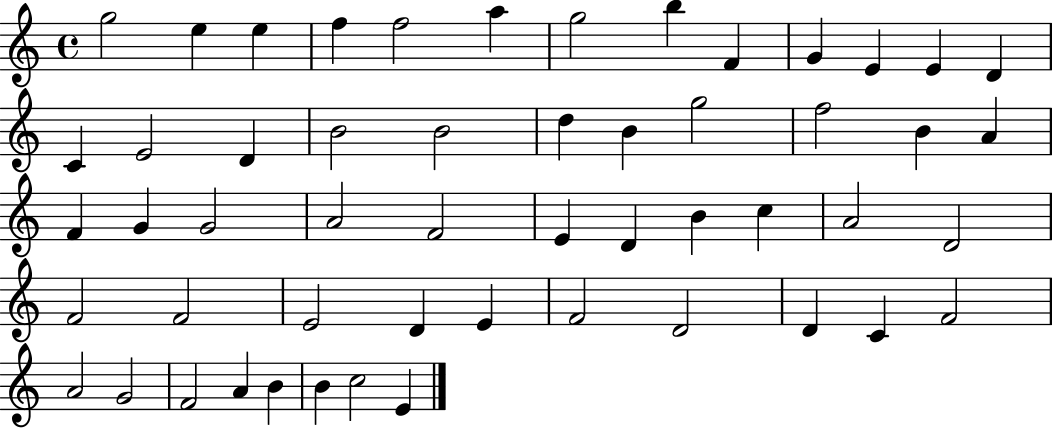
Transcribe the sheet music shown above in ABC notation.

X:1
T:
M:C
L:1/8
K:C
g4 e2 e2 | f2 f4 a2 | g4 b2 F2 | G2 E2 E2 D2 |
C2 E4 D2 | B4 B4 | d2 B2 g4 | f4 B2 A2 |
F2 G2 G4 | A4 F4 | E2 D2 B2 c2 | A4 D4 |
F4 F4 | E4 D2 E2 | F4 D4 | D2 C2 F4 |
A4 G4 | F4 A2 B2 | B2 c4 E2 |]